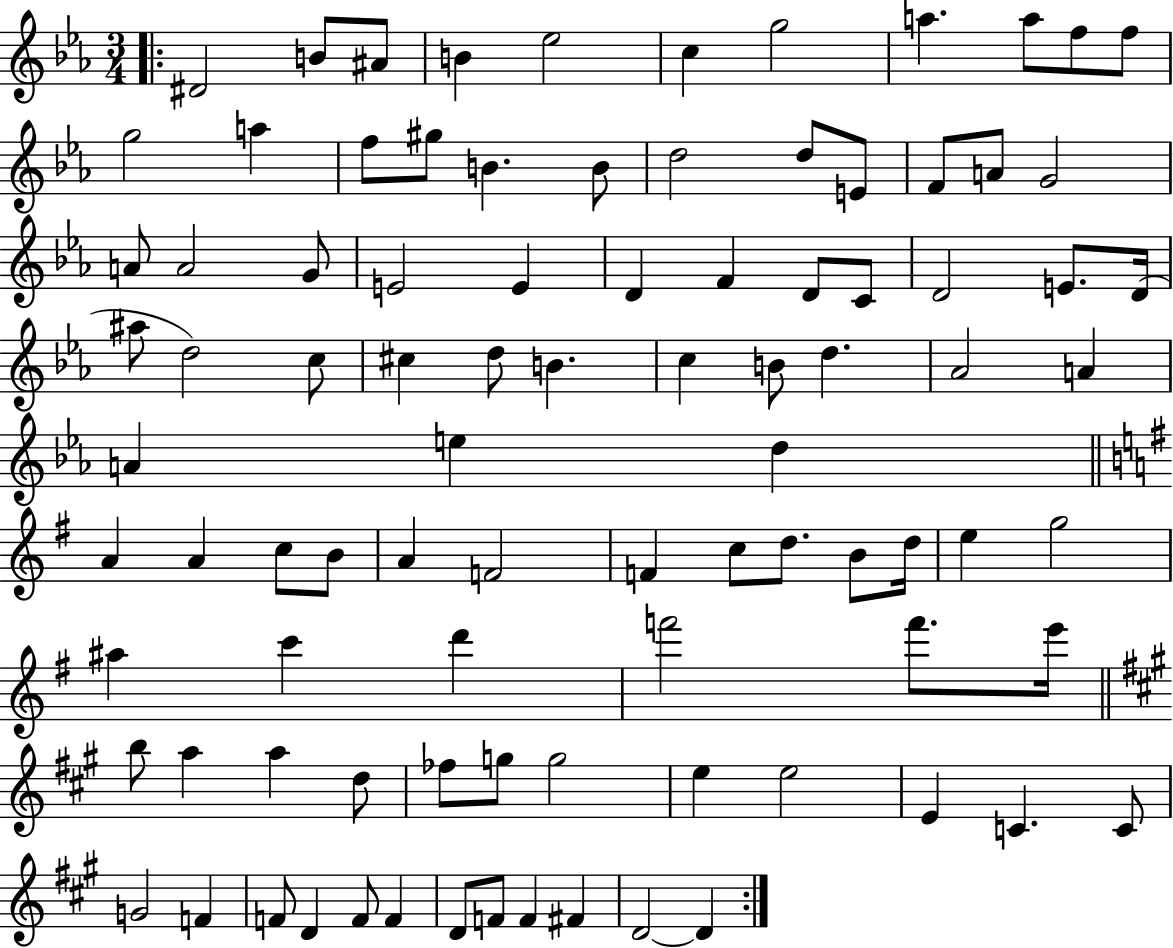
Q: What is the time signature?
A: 3/4